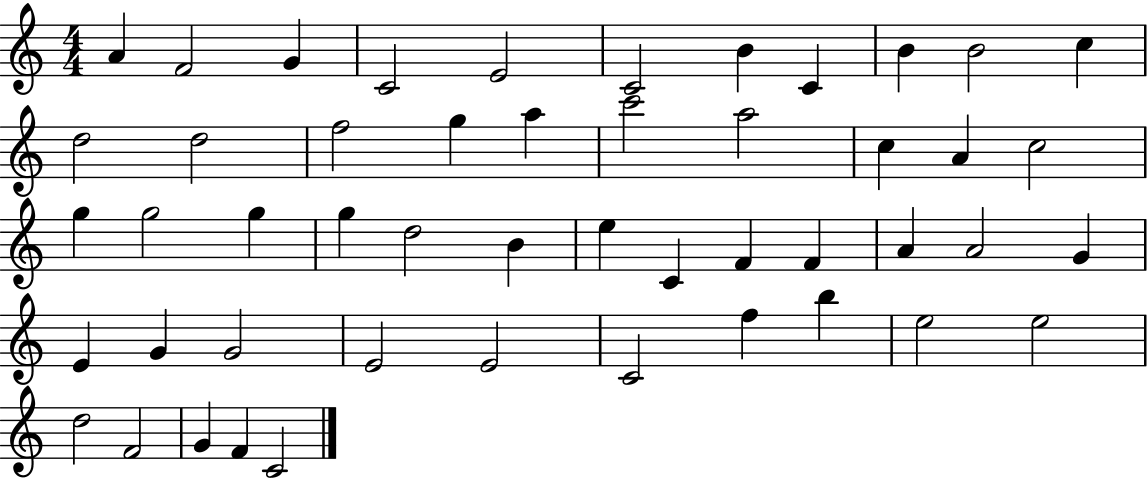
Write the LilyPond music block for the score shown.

{
  \clef treble
  \numericTimeSignature
  \time 4/4
  \key c \major
  a'4 f'2 g'4 | c'2 e'2 | c'2 b'4 c'4 | b'4 b'2 c''4 | \break d''2 d''2 | f''2 g''4 a''4 | c'''2 a''2 | c''4 a'4 c''2 | \break g''4 g''2 g''4 | g''4 d''2 b'4 | e''4 c'4 f'4 f'4 | a'4 a'2 g'4 | \break e'4 g'4 g'2 | e'2 e'2 | c'2 f''4 b''4 | e''2 e''2 | \break d''2 f'2 | g'4 f'4 c'2 | \bar "|."
}